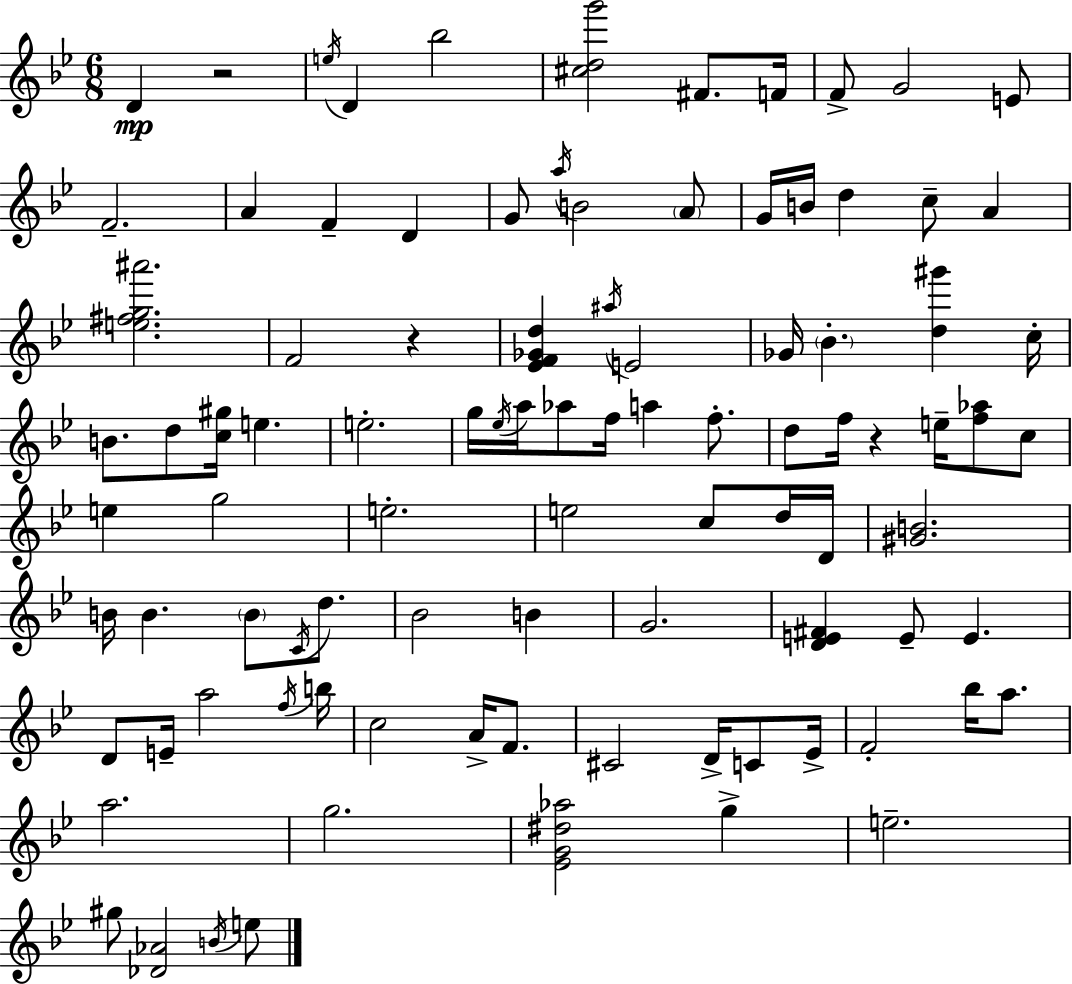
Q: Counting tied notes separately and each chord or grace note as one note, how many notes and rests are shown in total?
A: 95